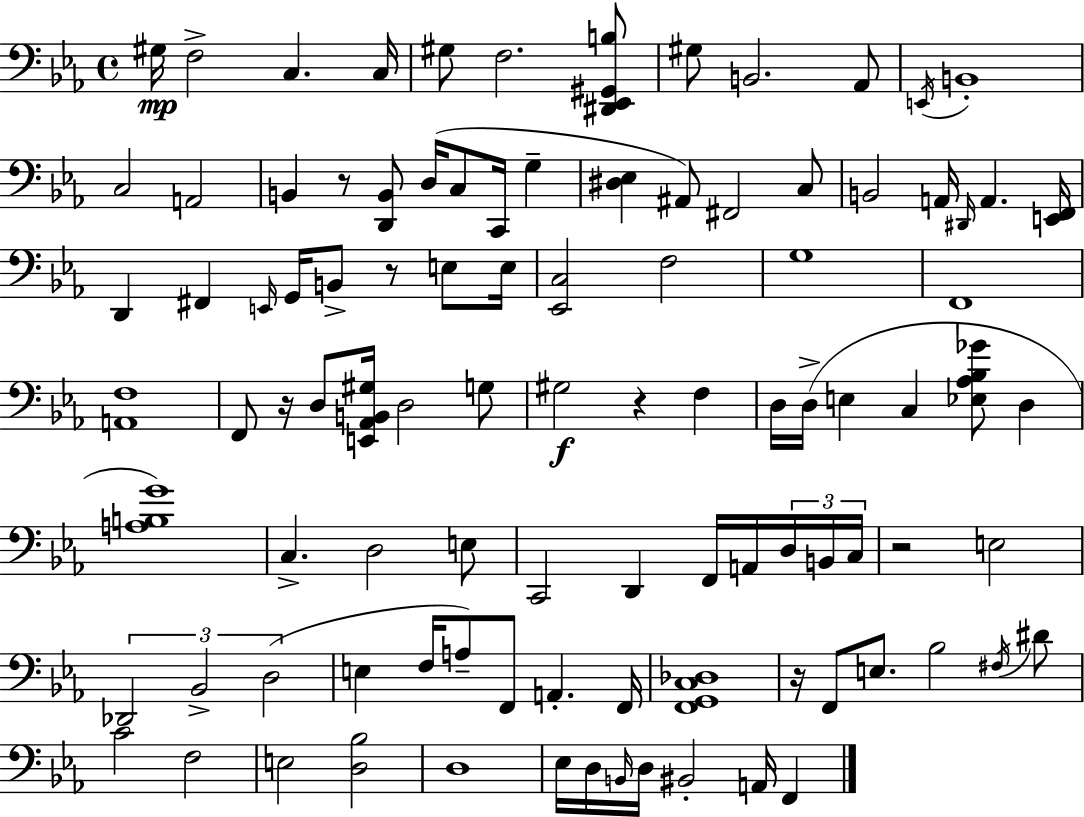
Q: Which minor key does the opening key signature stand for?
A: C minor